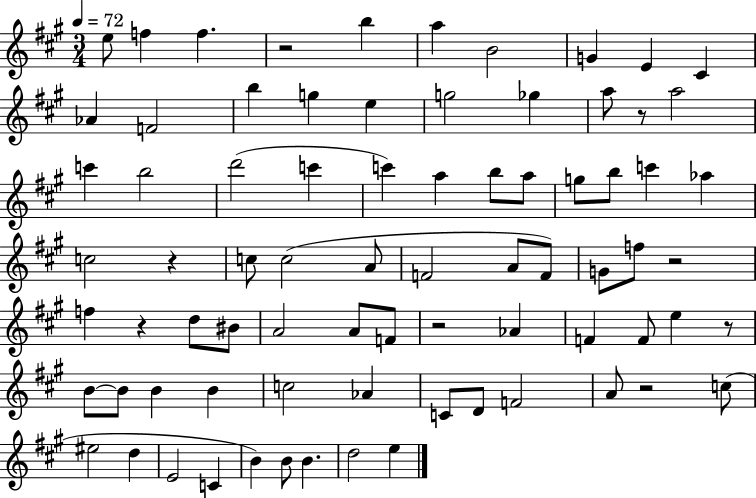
E5/e F5/q F5/q. R/h B5/q A5/q B4/h G4/q E4/q C#4/q Ab4/q F4/h B5/q G5/q E5/q G5/h Gb5/q A5/e R/e A5/h C6/q B5/h D6/h C6/q C6/q A5/q B5/e A5/e G5/e B5/e C6/q Ab5/q C5/h R/q C5/e C5/h A4/e F4/h A4/e F4/e G4/e F5/e R/h F5/q R/q D5/e B#4/e A4/h A4/e F4/e R/h Ab4/q F4/q F4/e E5/q R/e B4/e B4/e B4/q B4/q C5/h Ab4/q C4/e D4/e F4/h A4/e R/h C5/e E#5/h D5/q E4/h C4/q B4/q B4/e B4/q. D5/h E5/q